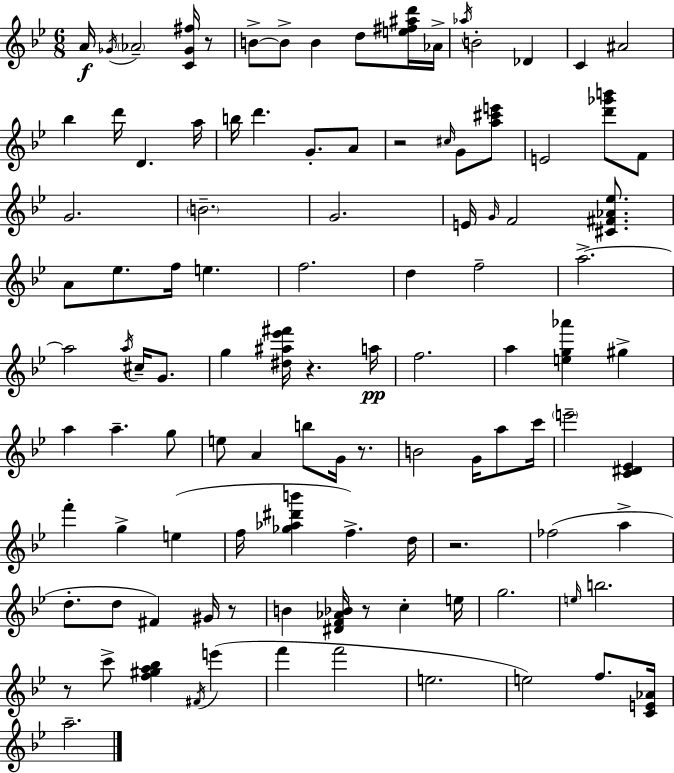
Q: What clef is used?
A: treble